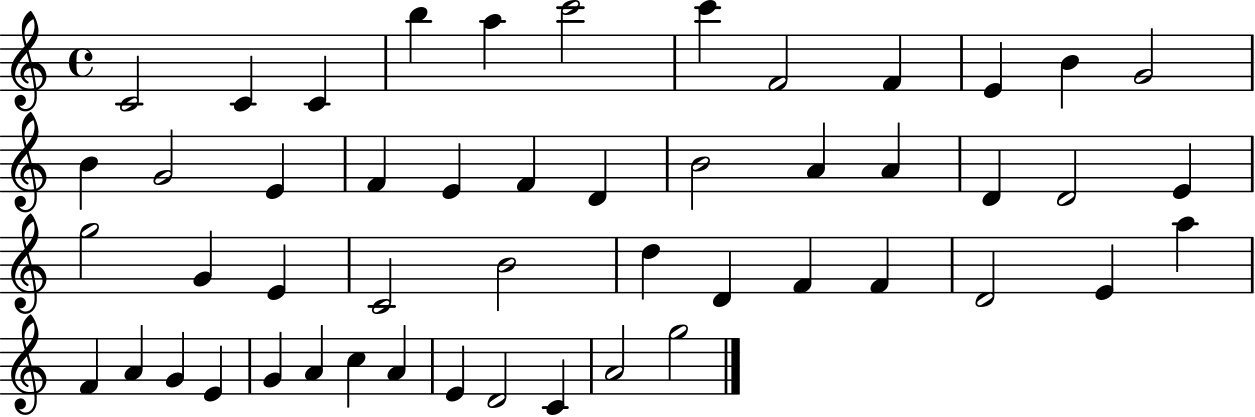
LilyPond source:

{
  \clef treble
  \time 4/4
  \defaultTimeSignature
  \key c \major
  c'2 c'4 c'4 | b''4 a''4 c'''2 | c'''4 f'2 f'4 | e'4 b'4 g'2 | \break b'4 g'2 e'4 | f'4 e'4 f'4 d'4 | b'2 a'4 a'4 | d'4 d'2 e'4 | \break g''2 g'4 e'4 | c'2 b'2 | d''4 d'4 f'4 f'4 | d'2 e'4 a''4 | \break f'4 a'4 g'4 e'4 | g'4 a'4 c''4 a'4 | e'4 d'2 c'4 | a'2 g''2 | \break \bar "|."
}